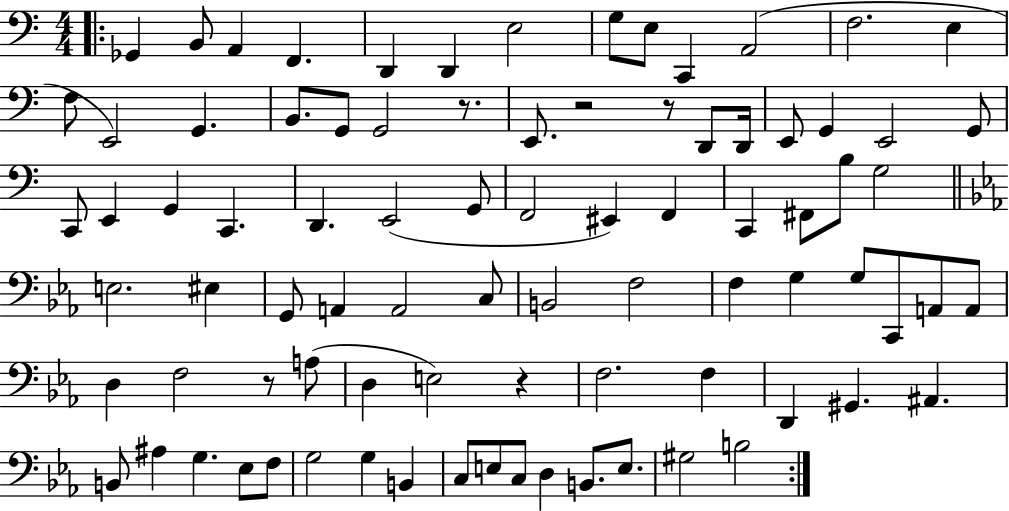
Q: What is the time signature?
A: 4/4